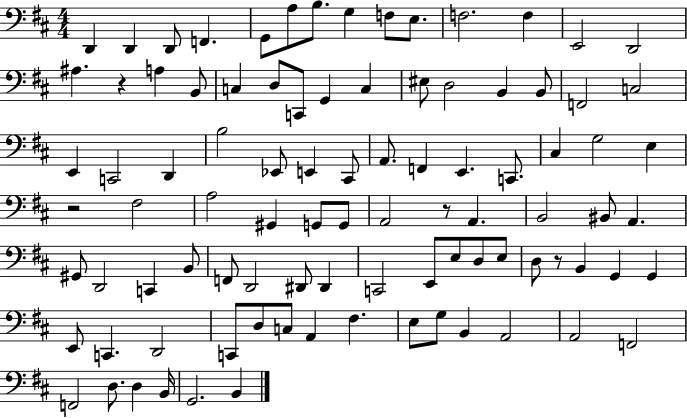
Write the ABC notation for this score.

X:1
T:
M:4/4
L:1/8
K:D clef=bass
D,,2 D,,2 D,, =F,,3 | G,, A, B,3/2 G,2 =F, E,3/2 | =F,6 =F,2 | E,,4 D,,4 |
^A,3 z2 =A,2 B,, | =C,2 D, =C,, G,,2 =C,2 | ^E, D,4 B,,2 B,, | =F,,4 =C,4 |
E,,2 =C,,4 D,,2 | B,4 _E,, =E,,2 C,, | A,,3/2 =F,,2 E,,3 =C,,3/2 | C,2 G,4 E,2 |
z4 F,4 | A,4 ^G,,2 =G,, =G,, | A,,4 z A,,3 | B,,4 ^B,, A,,3 |
^G,, D,,4 =C,,2 B,, | =F,, D,,4 ^D,, ^D,,2 | =C,,4 E,, E, D, E, | D, z B,,2 G,,2 G,,2 |
E,, =C,,3 D,,4 | =C,, D, =C, A,,2 F,3 | E, G, B,,2 A,,4 | A,,4 =F,,4 |
=F,,4 D,3/2 D,2 B,,/2 | G,,6 B,,2 |]